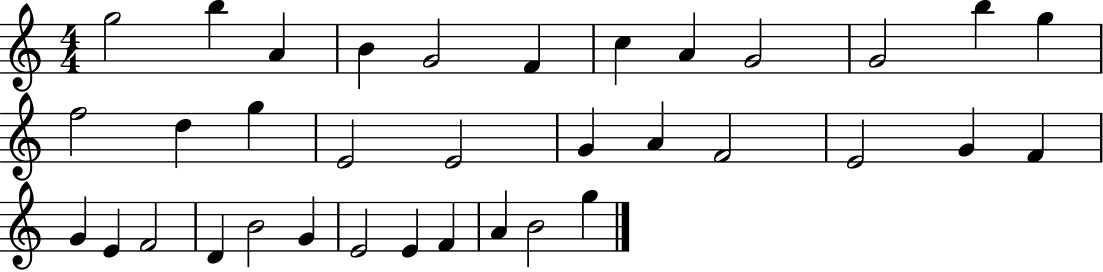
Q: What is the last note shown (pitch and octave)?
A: G5